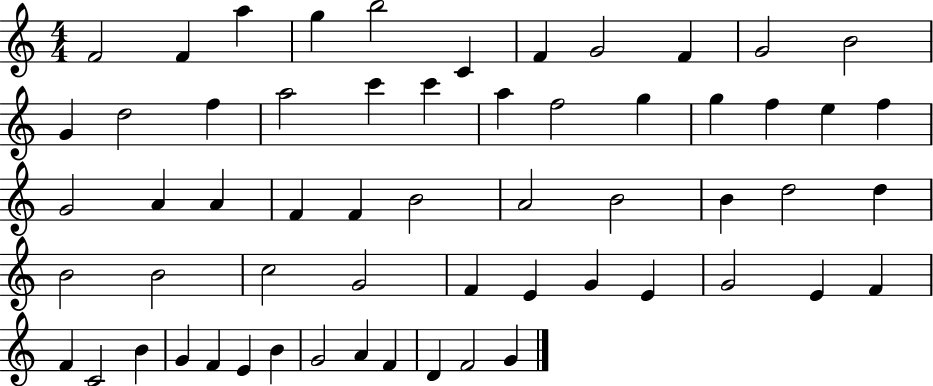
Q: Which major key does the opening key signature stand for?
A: C major